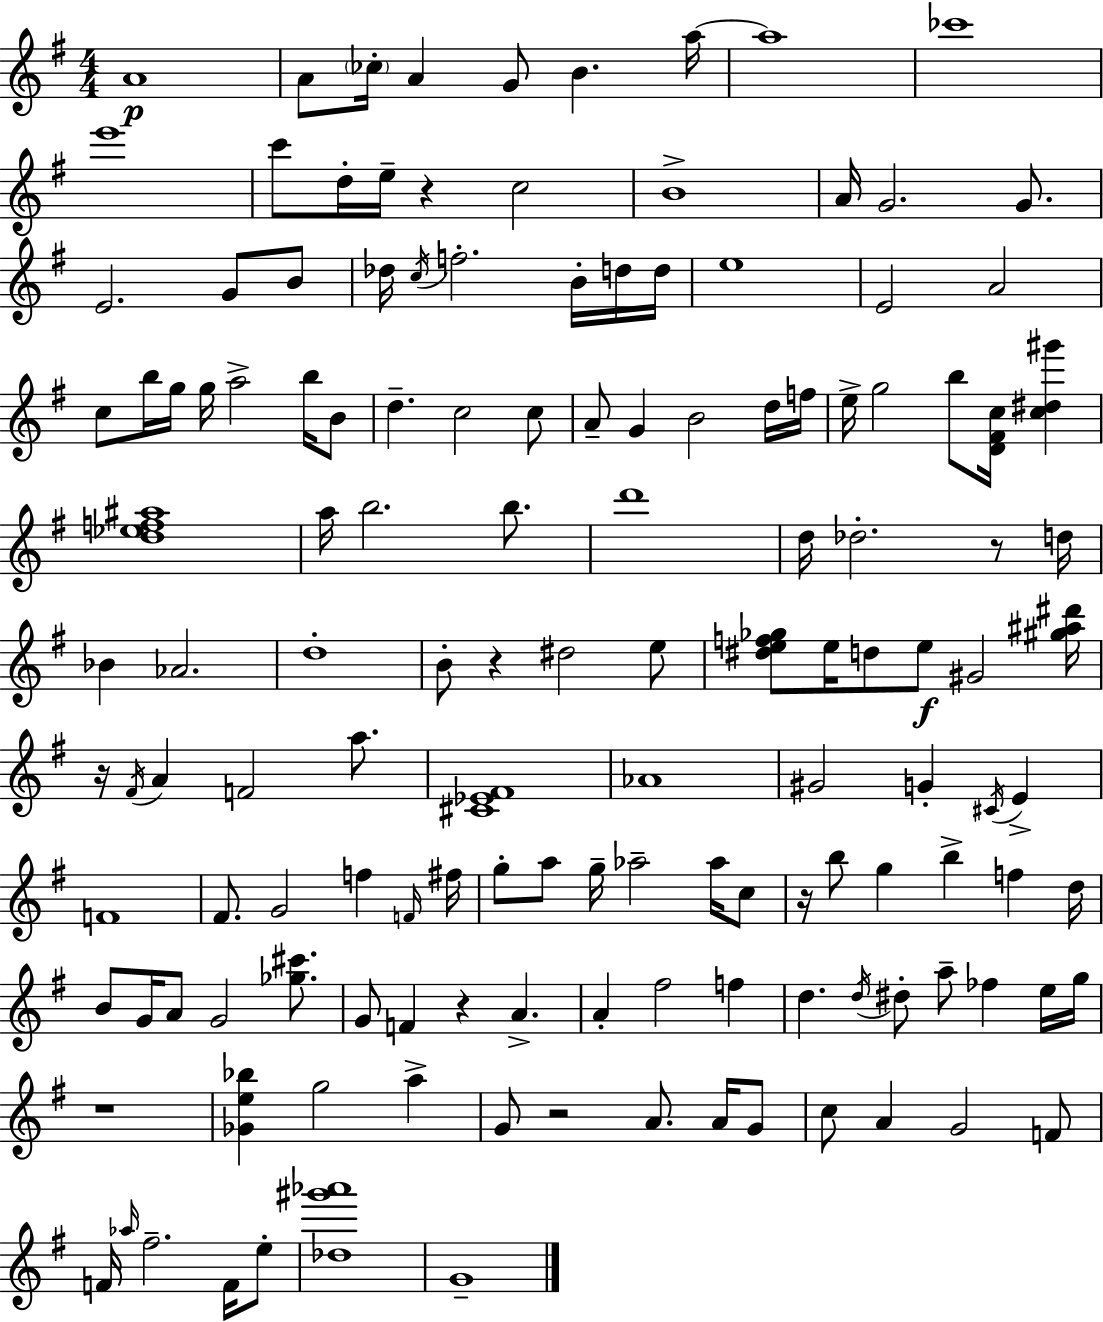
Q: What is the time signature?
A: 4/4